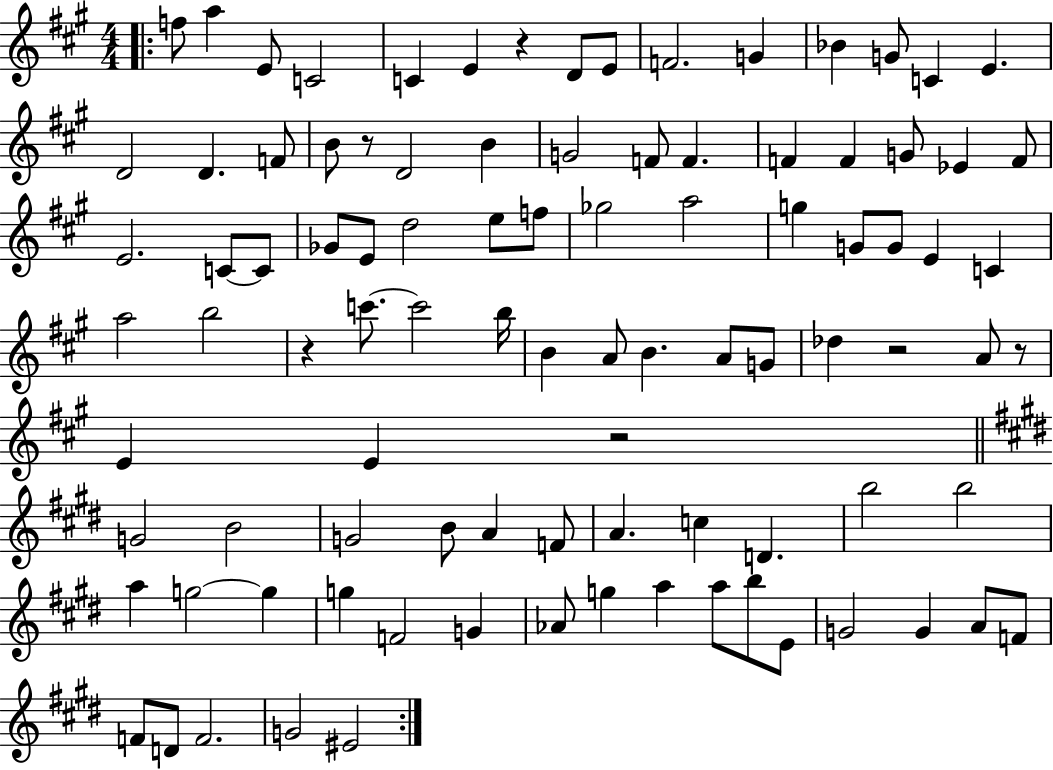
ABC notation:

X:1
T:
M:4/4
L:1/8
K:A
|: =f a2 E =C4 | =C2 E2 z2 D E | =F6 =G2 | _B2 =G =C2 E3 |
D4 D3 =F | B z D4 B2 | =G4 =F =F3 | =F2 =F2 =G _E2 =F |
E6 =C- =C | _G E d4 e =f | _g4 a4 | =g2 =G =G E2 =C2 |
a4 b4 | z2 =c'3/2- =c'4 b/2 | B2 A B3 A =G | _d2 z4 A z |
E2 E2 z4 ||
K:E
=G4 B4 | =G4 B A2 =F | A3 =c2 =D3 | b4 b4 |
a2 =g4- =g2 | =g2 =F4 =G2 | _A =g2 =a2 =a b E | =G4 =G2 A =F |
=F =D =F6 | =G4 ^E4 :|